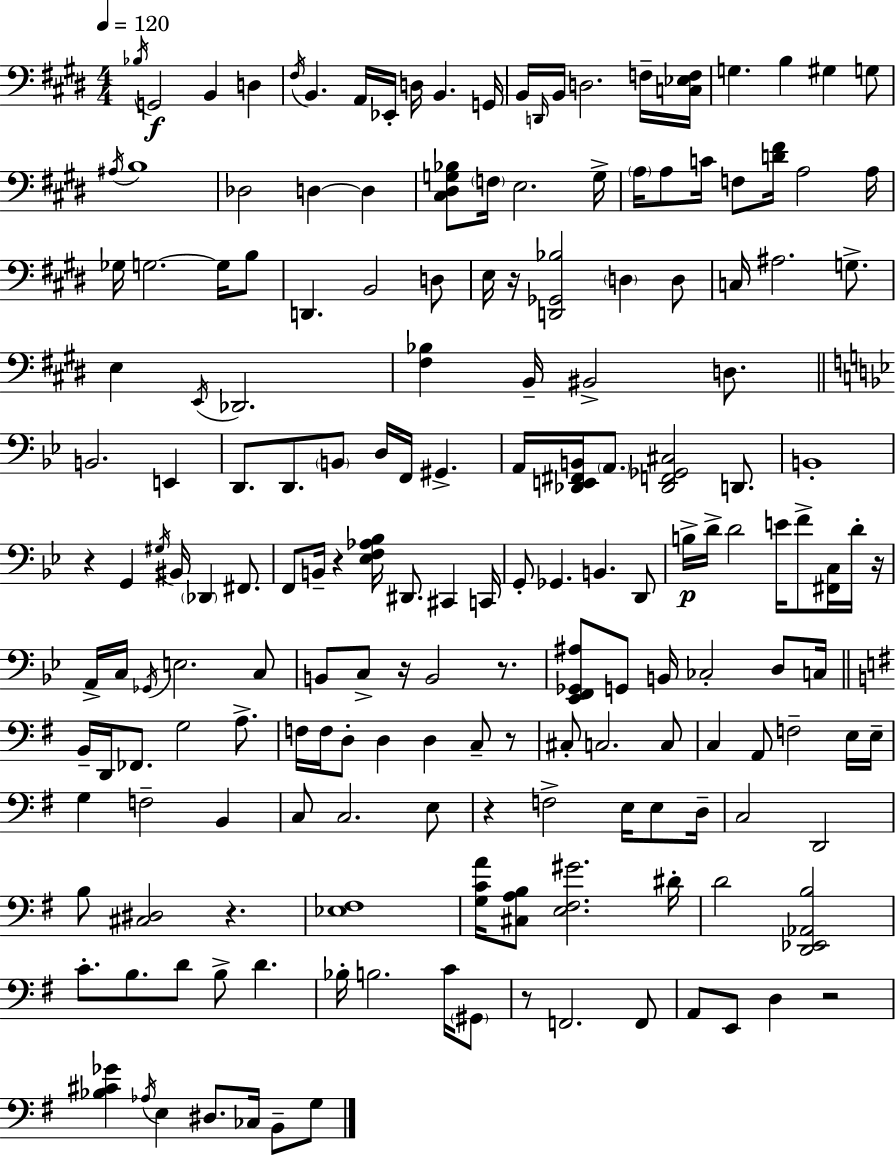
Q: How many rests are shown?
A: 11